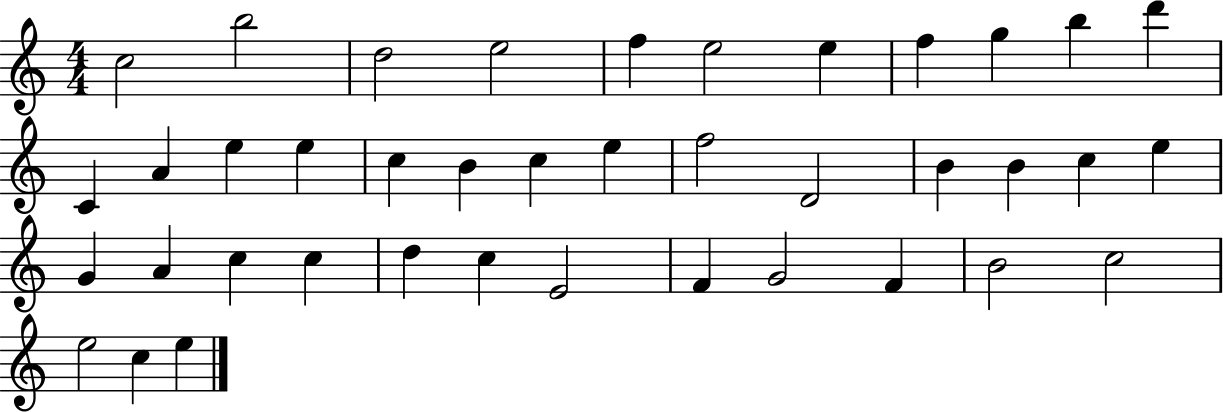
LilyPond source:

{
  \clef treble
  \numericTimeSignature
  \time 4/4
  \key c \major
  c''2 b''2 | d''2 e''2 | f''4 e''2 e''4 | f''4 g''4 b''4 d'''4 | \break c'4 a'4 e''4 e''4 | c''4 b'4 c''4 e''4 | f''2 d'2 | b'4 b'4 c''4 e''4 | \break g'4 a'4 c''4 c''4 | d''4 c''4 e'2 | f'4 g'2 f'4 | b'2 c''2 | \break e''2 c''4 e''4 | \bar "|."
}